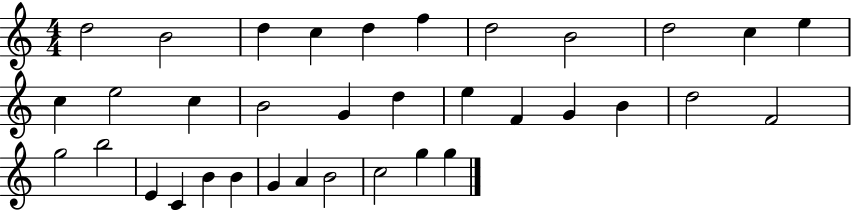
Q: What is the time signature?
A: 4/4